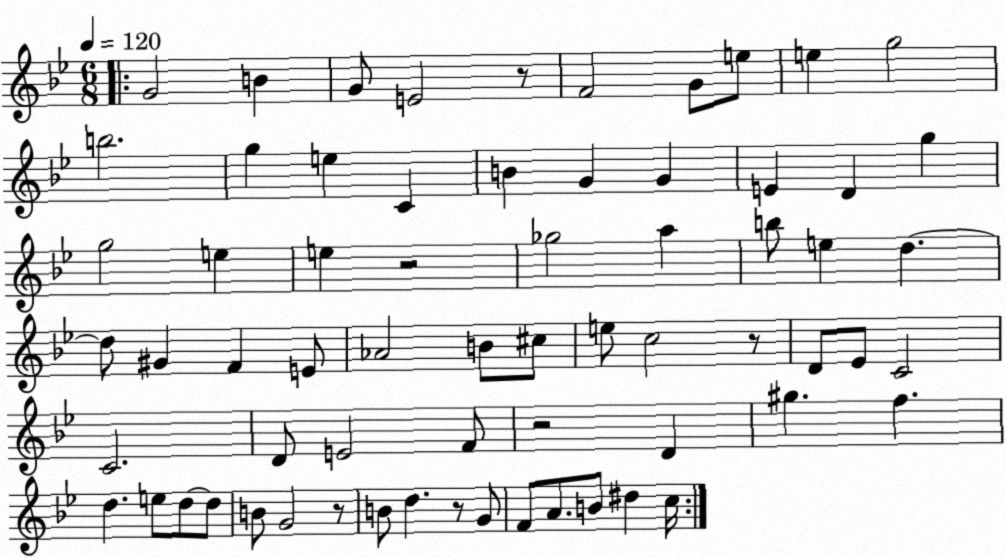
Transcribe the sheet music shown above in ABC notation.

X:1
T:
M:6/8
L:1/8
Q:1/4=120
K:Bb
|: G4 =B2 | G =E4 z | F4 G =e | =e2 g4 |
=b6 | g2 =e2 C2 | =B2 G2 G2 | =E2 D2 g2 |
g4 =e2 | =e2 z4 | _g4 a2 | =b =e2 d3- |
d ^G2 F2 =E | _A4 =B ^c | =e c4 z | D E C4 |
C6 | D =E4 F | z4 D2 | ^g3 f3 |
d3 =e d- d | =B G4 z | =B d3 z G | F A3/2 =B ^d2 c/2 :|